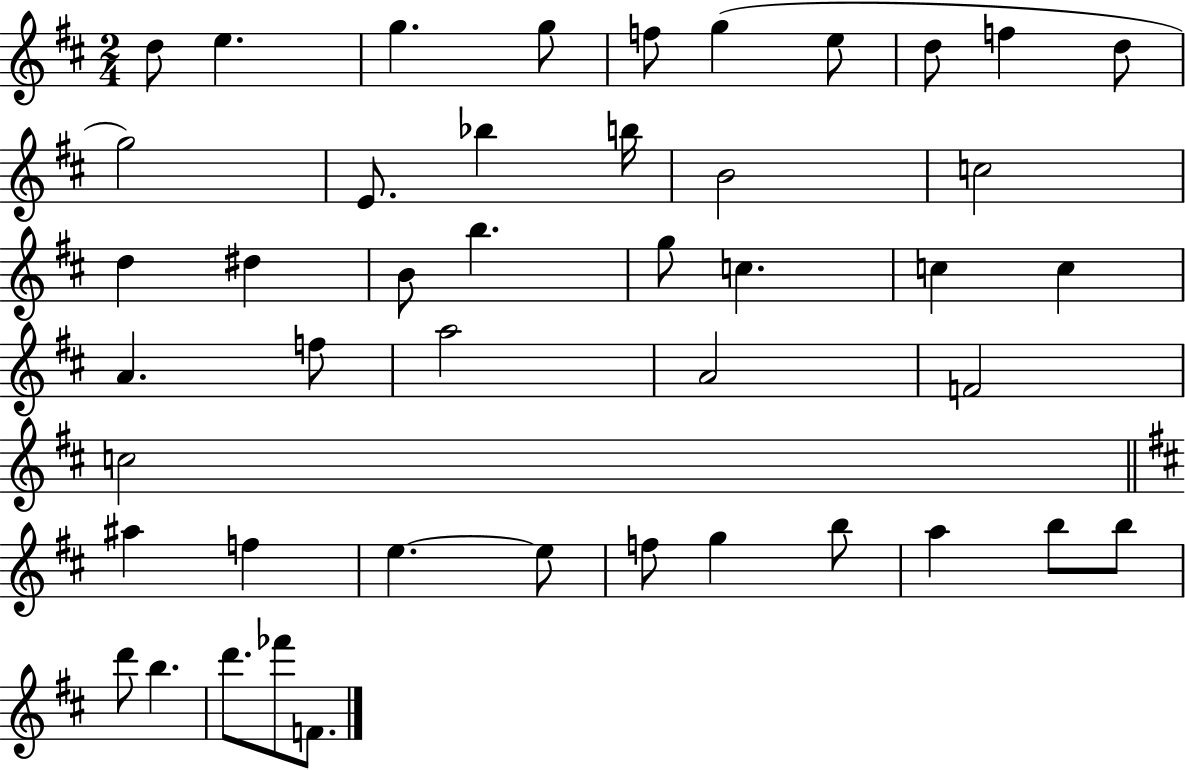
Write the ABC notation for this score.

X:1
T:
M:2/4
L:1/8
K:D
d e3 | g3 g | =f (g2 e | d =f2 d |
g4) | E3/2 _b2 =b/2 | B4 | =c4 |
d2 ^d2 | B b3 | g =c3 | =c2 =c2 |
A3 =f | a4 | A4 | =F4 |
=c4 ||
K:Bm
^a2 =f2 | e3- e | =f g2 b | a2 b b |
d' b3 | d'3/2 _f' =F3/2 |]